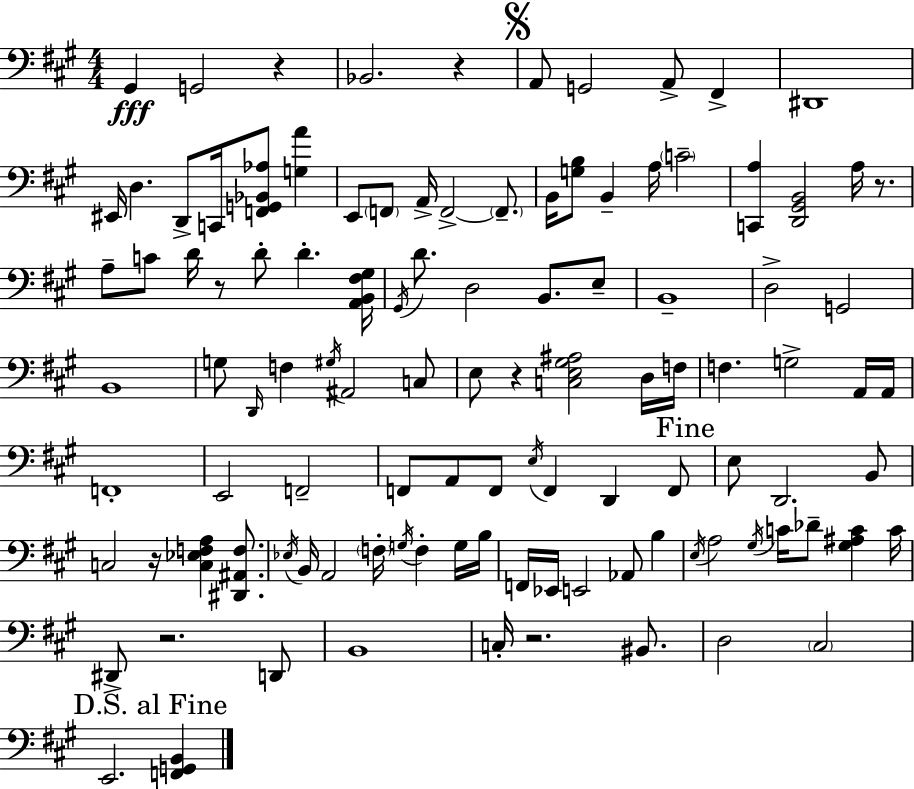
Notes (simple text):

G#2/q G2/h R/q Bb2/h. R/q A2/e G2/h A2/e F#2/q D#2/w E#2/s D3/q. D2/e C2/s [F2,G2,Bb2,Ab3]/e [G3,A4]/q E2/e F2/e A2/s F2/h F2/e. B2/s [G3,B3]/e B2/q A3/s C4/h [C2,A3]/q [D2,G#2,B2]/h A3/s R/e. A3/e C4/e D4/s R/e D4/e D4/q. [A2,B2,F#3,G#3]/s {G#2/s} D4/e. D3/h B2/e. E3/e B2/w D3/h G2/h B2/w G3/e {D2/s} F3/q {G#3/s} A#2/h C3/e E3/e R/q [C3,E3,G#3,A#3]/h D3/s F3/s F3/q. G3/h A2/s A2/s F2/w E2/h F2/h F2/e A2/e F2/e {E3/s} F2/q D2/q F2/e E3/e D2/h. B2/e C3/h R/s [C3,Eb3,F3,A3]/q [D#2,A#2,F3]/e. {Eb3/s} B2/s A2/h F3/s {G3/s} F3/q G3/s B3/s F2/s Eb2/s E2/h Ab2/e B3/q {E3/s} A3/h {G#3/s} C4/s Db4/e [G#3,A#3,C4]/q C4/s D#2/e R/h. D2/e B2/w C3/s R/h. B#2/e. D3/h C#3/h E2/h. [F2,G2,B2]/q